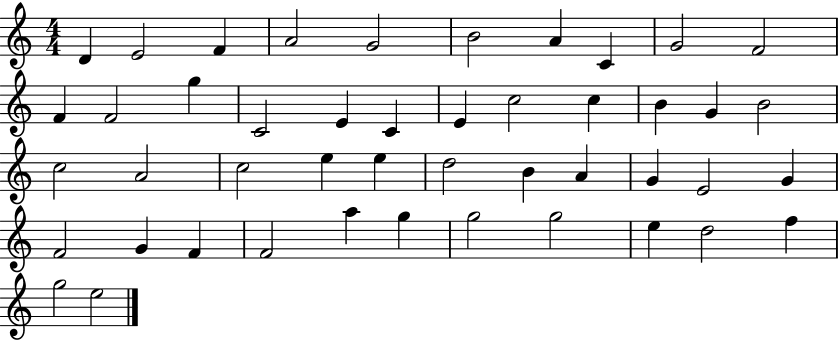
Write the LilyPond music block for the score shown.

{
  \clef treble
  \numericTimeSignature
  \time 4/4
  \key c \major
  d'4 e'2 f'4 | a'2 g'2 | b'2 a'4 c'4 | g'2 f'2 | \break f'4 f'2 g''4 | c'2 e'4 c'4 | e'4 c''2 c''4 | b'4 g'4 b'2 | \break c''2 a'2 | c''2 e''4 e''4 | d''2 b'4 a'4 | g'4 e'2 g'4 | \break f'2 g'4 f'4 | f'2 a''4 g''4 | g''2 g''2 | e''4 d''2 f''4 | \break g''2 e''2 | \bar "|."
}